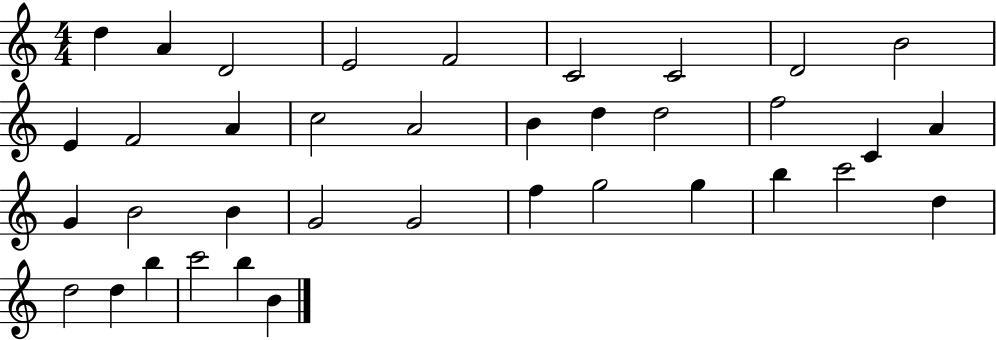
{
  \clef treble
  \numericTimeSignature
  \time 4/4
  \key c \major
  d''4 a'4 d'2 | e'2 f'2 | c'2 c'2 | d'2 b'2 | \break e'4 f'2 a'4 | c''2 a'2 | b'4 d''4 d''2 | f''2 c'4 a'4 | \break g'4 b'2 b'4 | g'2 g'2 | f''4 g''2 g''4 | b''4 c'''2 d''4 | \break d''2 d''4 b''4 | c'''2 b''4 b'4 | \bar "|."
}